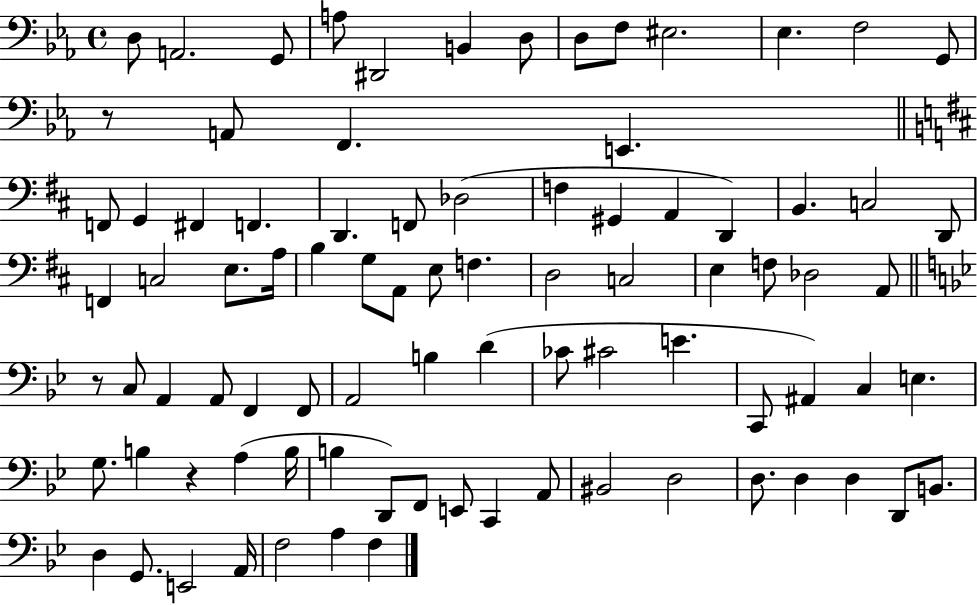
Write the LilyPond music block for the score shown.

{
  \clef bass
  \time 4/4
  \defaultTimeSignature
  \key ees \major
  d8 a,2. g,8 | a8 dis,2 b,4 d8 | d8 f8 eis2. | ees4. f2 g,8 | \break r8 a,8 f,4. e,4. | \bar "||" \break \key b \minor f,8 g,4 fis,4 f,4. | d,4. f,8 des2( | f4 gis,4 a,4 d,4) | b,4. c2 d,8 | \break f,4 c2 e8. a16 | b4 g8 a,8 e8 f4. | d2 c2 | e4 f8 des2 a,8 | \break \bar "||" \break \key g \minor r8 c8 a,4 a,8 f,4 f,8 | a,2 b4 d'4( | ces'8 cis'2 e'4. | c,8 ais,4) c4 e4. | \break g8. b4 r4 a4( b16 | b4 d,8) f,8 e,8 c,4 a,8 | bis,2 d2 | d8. d4 d4 d,8 b,8. | \break d4 g,8. e,2 a,16 | f2 a4 f4 | \bar "|."
}